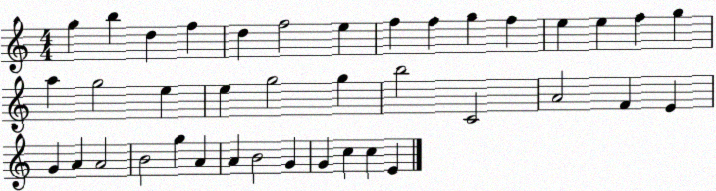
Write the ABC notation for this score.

X:1
T:
M:4/4
L:1/8
K:C
g2 b2 d2 f2 | d2 f4 e2 | f2 f2 g2 f2 | e2 e2 f2 g2 |
a2 g4 e2 | e2 g4 g2 | b4 C4 | A4 F2 E2 |
G2 A2 A4 | B4 g2 A2 | A2 B4 G2 | G2 c2 c2 E2 |]